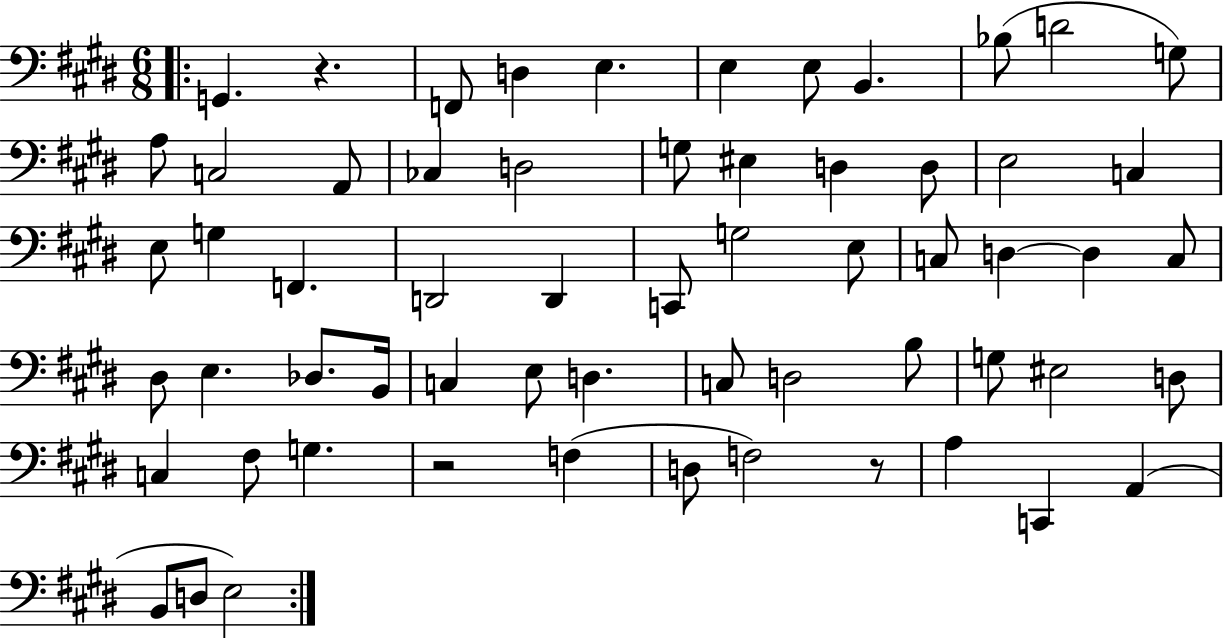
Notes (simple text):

G2/q. R/q. F2/e D3/q E3/q. E3/q E3/e B2/q. Bb3/e D4/h G3/e A3/e C3/h A2/e Cb3/q D3/h G3/e E#3/q D3/q D3/e E3/h C3/q E3/e G3/q F2/q. D2/h D2/q C2/e G3/h E3/e C3/e D3/q D3/q C3/e D#3/e E3/q. Db3/e. B2/s C3/q E3/e D3/q. C3/e D3/h B3/e G3/e E#3/h D3/e C3/q F#3/e G3/q. R/h F3/q D3/e F3/h R/e A3/q C2/q A2/q B2/e D3/e E3/h